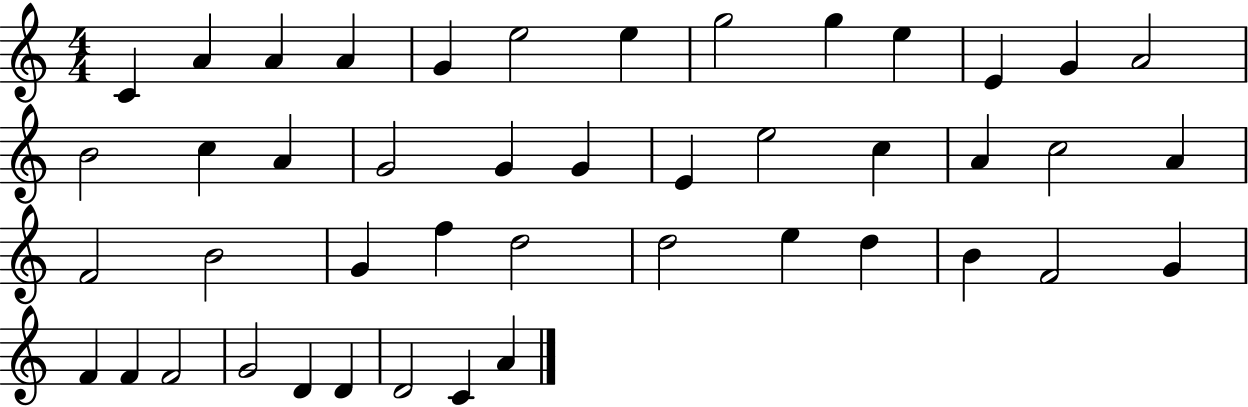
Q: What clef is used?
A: treble